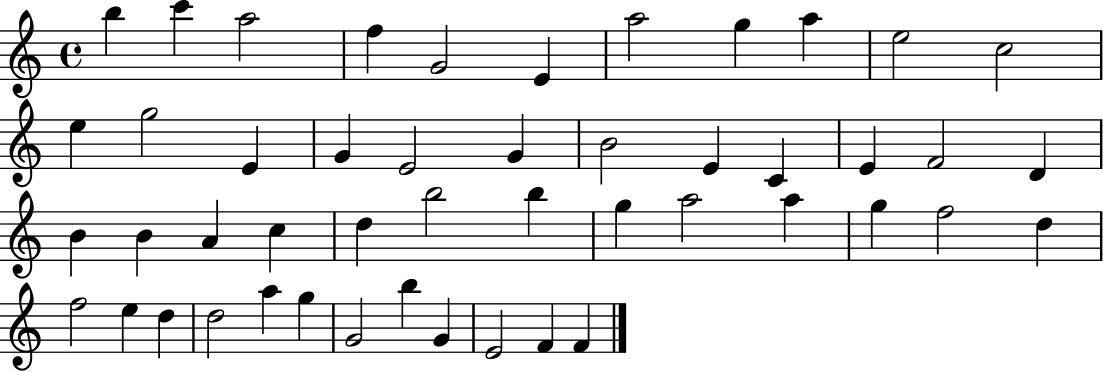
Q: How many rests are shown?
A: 0